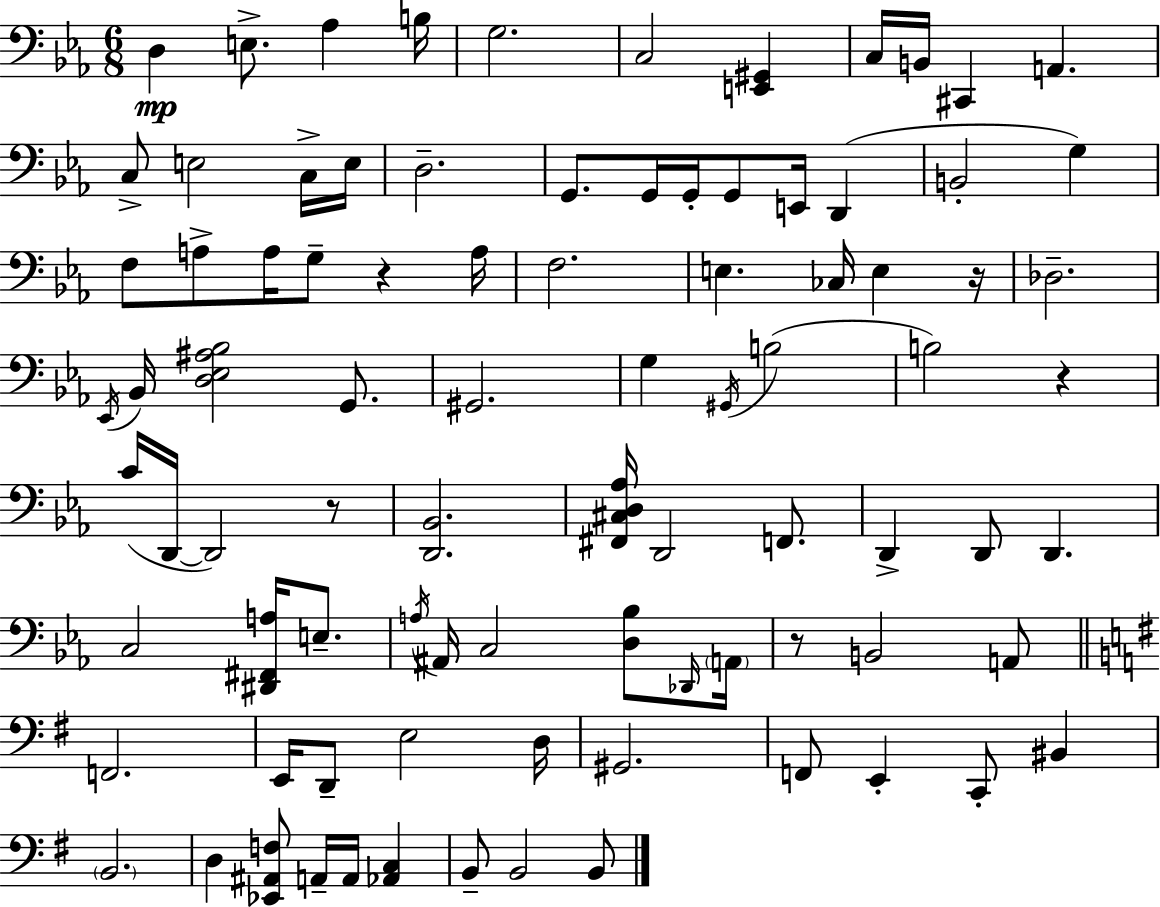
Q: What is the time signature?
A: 6/8